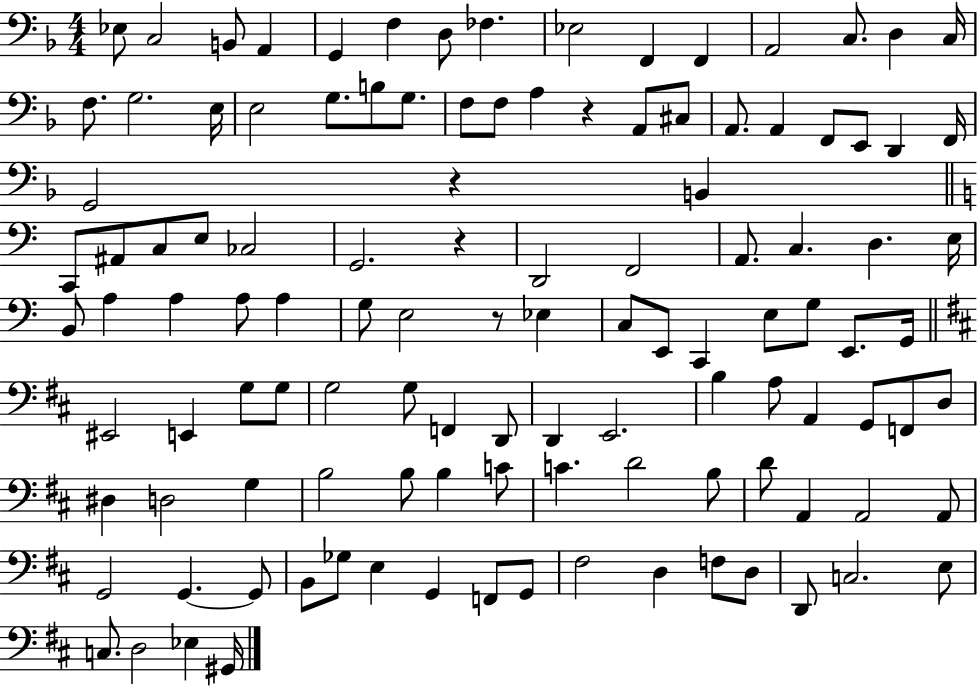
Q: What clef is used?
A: bass